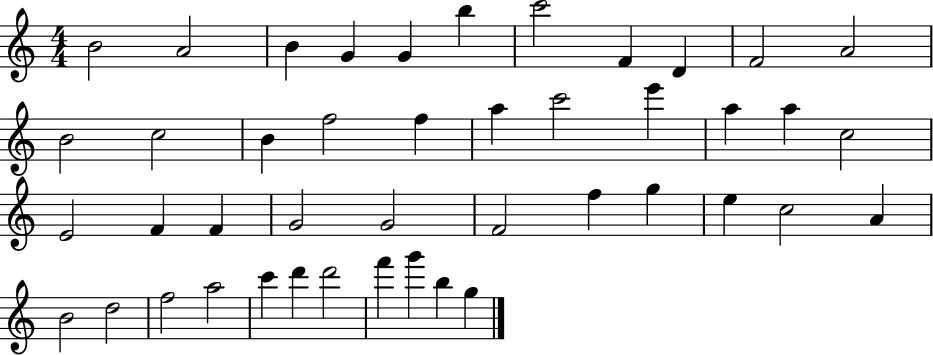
B4/h A4/h B4/q G4/q G4/q B5/q C6/h F4/q D4/q F4/h A4/h B4/h C5/h B4/q F5/h F5/q A5/q C6/h E6/q A5/q A5/q C5/h E4/h F4/q F4/q G4/h G4/h F4/h F5/q G5/q E5/q C5/h A4/q B4/h D5/h F5/h A5/h C6/q D6/q D6/h F6/q G6/q B5/q G5/q